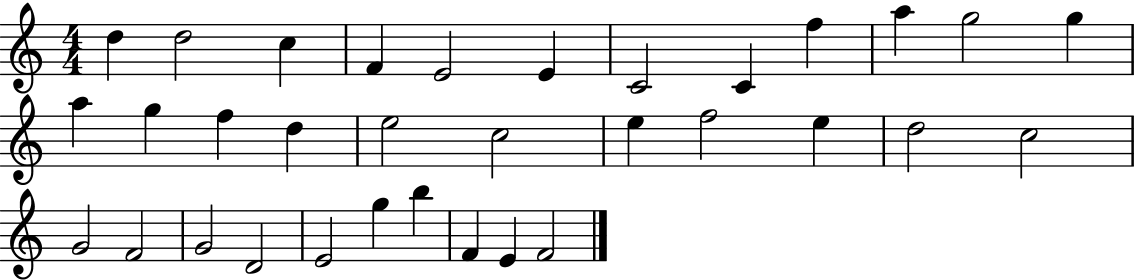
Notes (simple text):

D5/q D5/h C5/q F4/q E4/h E4/q C4/h C4/q F5/q A5/q G5/h G5/q A5/q G5/q F5/q D5/q E5/h C5/h E5/q F5/h E5/q D5/h C5/h G4/h F4/h G4/h D4/h E4/h G5/q B5/q F4/q E4/q F4/h